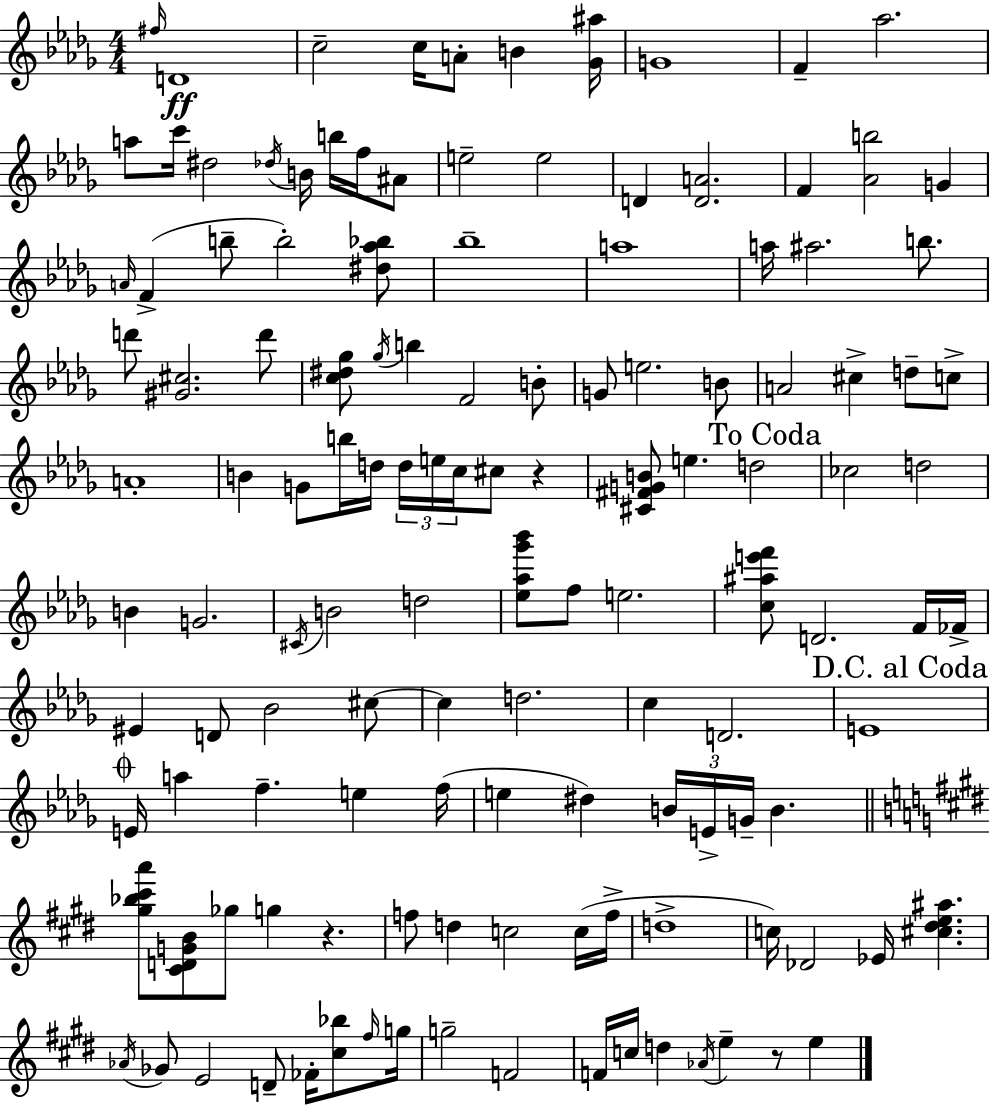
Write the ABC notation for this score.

X:1
T:
M:4/4
L:1/8
K:Bbm
{^f/2} !ff!=D8 | !tenuto!c4 c/2 .=A =B2 [G^a]/2 | =G8 | !tenuto!F2 a6 |
=a c'/2 ^d4 {/_d/2} =B/2 =b/2 f/2 ^A | !tenuto!=e4 =e4 | =D2 [=D=A]6 | F2 [A=b]4 =G2 |
{=A/2} (!accent!F2 !tenuto!=b .=b4) [^d_a_b] | !tenuto!b8 | =a8 | =a/2 ^a6 =b3/2 |
=d' [^G^c]6 =d' | [c^dg] {/g/2} =b2 F4 .=B | =G =e6 =B | =A4 !accent!^c2 !tenuto!=d !accent!=c |
.=A8 | =B2 =G =b/2 =d/2 (3=d/2 =e/2 c/2 ^c z2 | [^C^F=G=B] =e3 =d4 "^To Coda"| _c4 =d4 |
=B2 =G6 | {/^C/2} =B4 =d4 | [eag'b'] f =e6 | [c^a=e'f'] =D6 F/2 !accent!_F/2 |
^E2 =D B4 ^c- | ^c2 =d6 | c2 =D6 | =E8 "^D.C. al Coda"|
!coda!=E/2 =a2 !tenuto!f3 =e2 (f/2 | =e2 ^d2) (3=B/2 !accent!=E/2 !tenuto!=G/2 =B3 ||
K:E
[g_bc'a'] [C=D=G=B] _g =g2 z3 | =f =d2 =c4 (=c/2 !accent!=f/2 | !accent!=d8 | =c/2) _D4 _E/2 [^c^d=e^a]3 |
{/_A/2} _G E4 !tenuto!=D ._F/2 [c_b] {^f/2} =g/2 | !tenuto!=g4 =F4 | =F/2 =c/2 =d2 {/_A/2} !tenuto!e2 z e2 |]